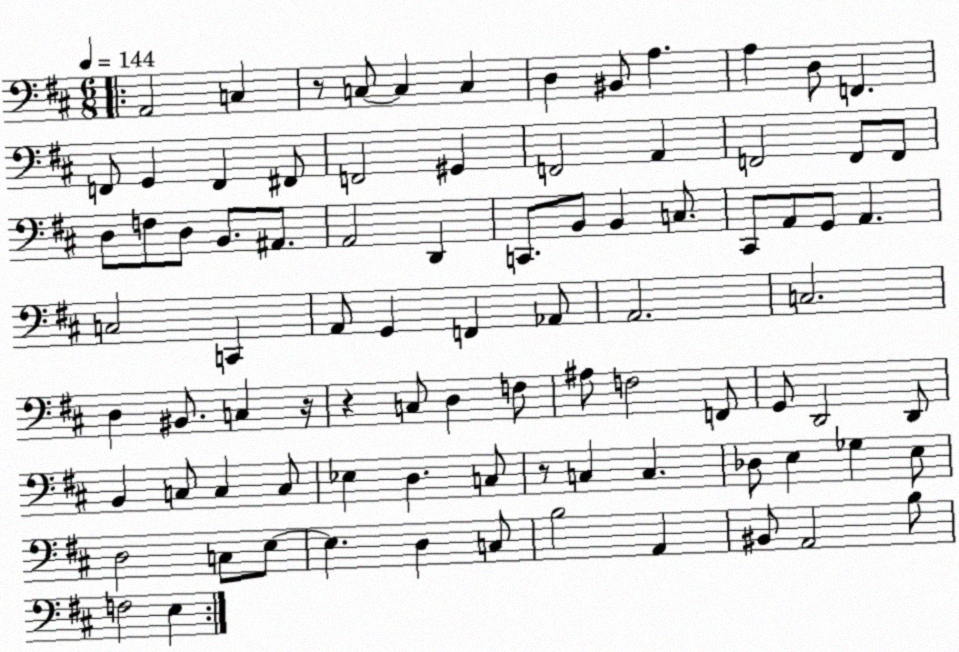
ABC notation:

X:1
T:
M:6/8
L:1/8
Q:1/4=144
K:D clef=bass
|: A,,4 =C,2 | z =C,- =C,2 =C,2 | D,2 ^B,, A,3 | A,2 D, =F,,3 |
=F,, G,,2 =F,,2 ^F,, | =F,,4 ^G,,2 | =F,,4 A,,2 | =F,,4 =F,, =F,, |
D, =F, D, B,,3/2 ^A,,3/2 | A,,4 D,,2 | =C,,3/2 B,, B,,2 =C,3/2 | C,, A,, G,, A,,3 |
=C,4 =C,,2 | A,, G,,2 =F,,2 _A,, | A,,6 | =C,6 |
D,2 ^B,,3/2 =C,2 z/2 | z2 =C, D,2 =F, | ^A, =F,4 =F,, | G,, D,,4 D,, |
B,,2 =C, =C,2 =C, | _E,2 D,3 =C, | z =C,2 =C,3 | _D, E,2 _G,2 E, |
D,4 =C, E,- | E,3 D,2 =C, | B,4 A,,2 | ^B,, A,,4 =B, |
=F,4 E,2 :|